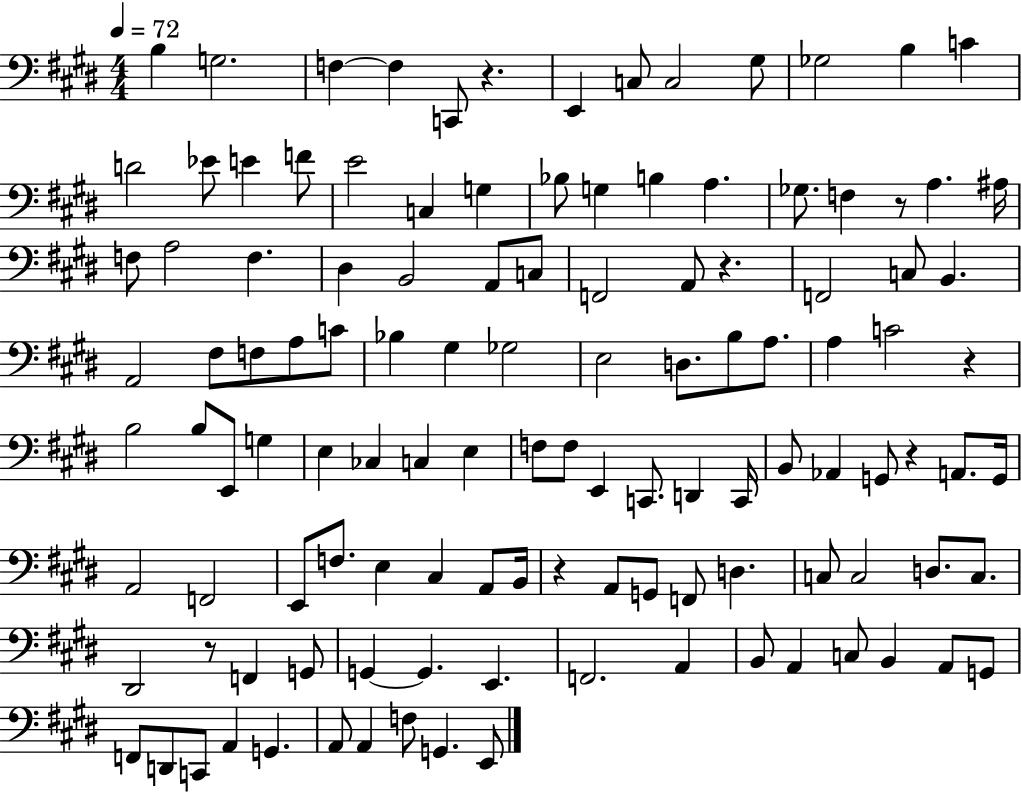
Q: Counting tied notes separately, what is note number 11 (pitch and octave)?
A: B3